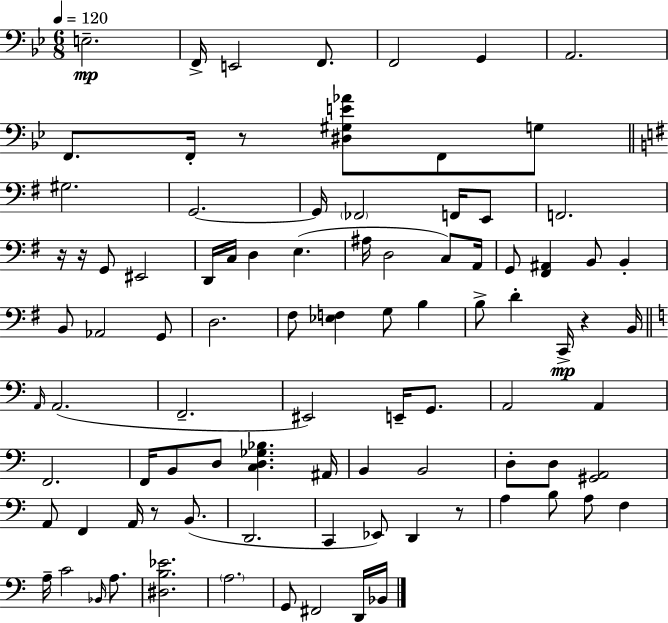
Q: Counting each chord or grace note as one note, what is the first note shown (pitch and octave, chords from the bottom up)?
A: E3